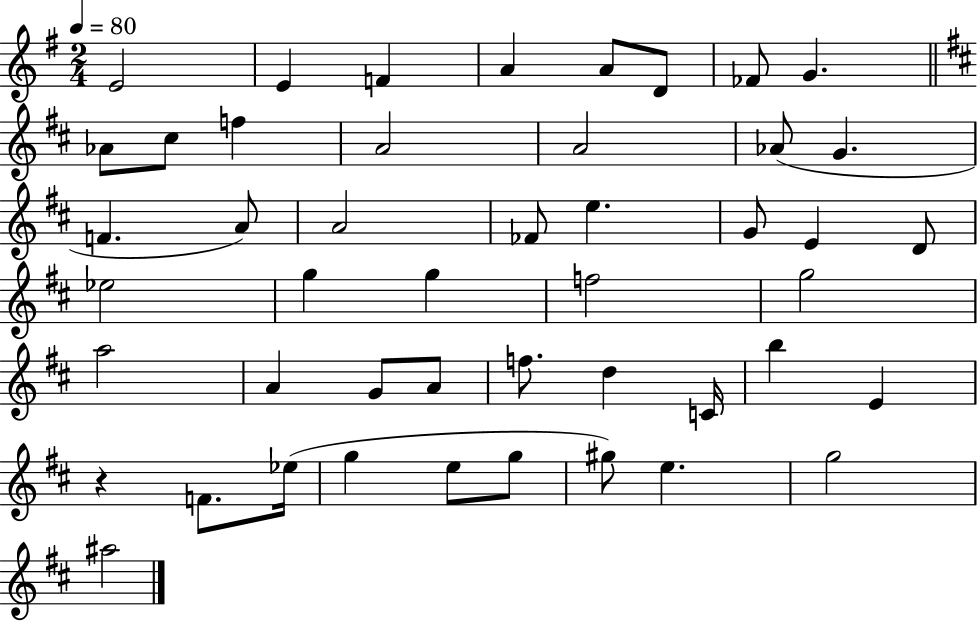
E4/h E4/q F4/q A4/q A4/e D4/e Fb4/e G4/q. Ab4/e C#5/e F5/q A4/h A4/h Ab4/e G4/q. F4/q. A4/e A4/h Fb4/e E5/q. G4/e E4/q D4/e Eb5/h G5/q G5/q F5/h G5/h A5/h A4/q G4/e A4/e F5/e. D5/q C4/s B5/q E4/q R/q F4/e. Eb5/s G5/q E5/e G5/e G#5/e E5/q. G5/h A#5/h